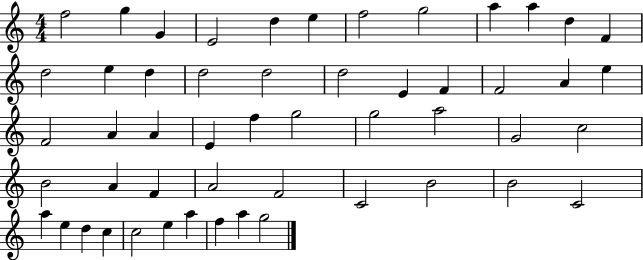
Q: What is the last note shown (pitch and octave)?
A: G5